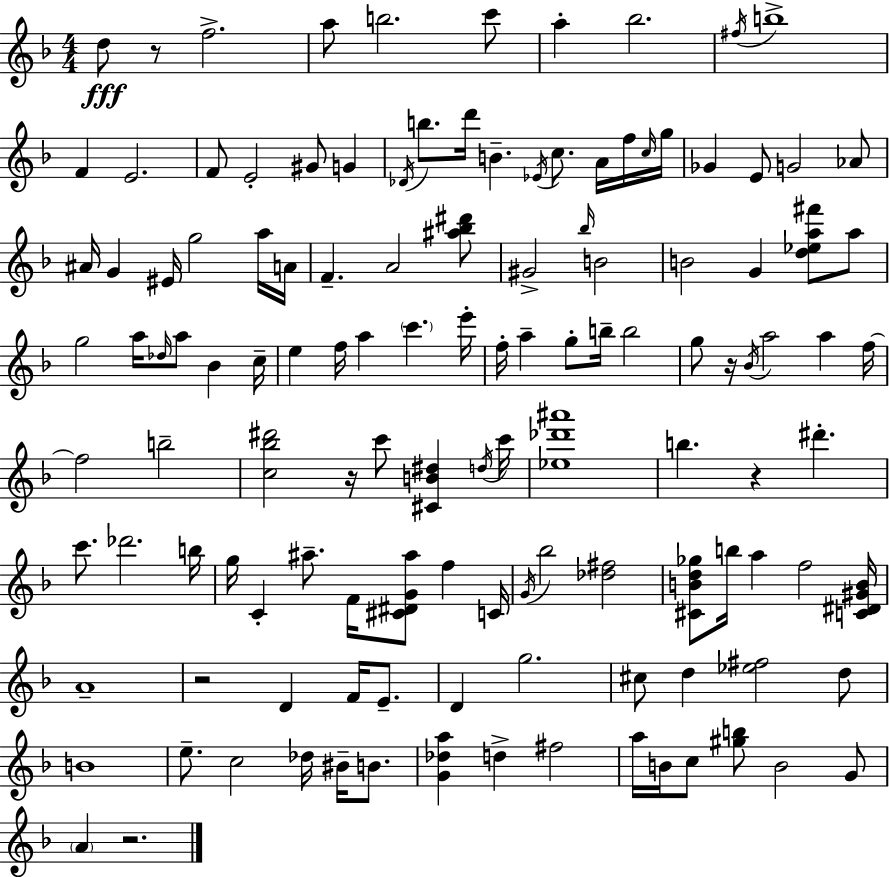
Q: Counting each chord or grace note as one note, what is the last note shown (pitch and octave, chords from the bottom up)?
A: A4